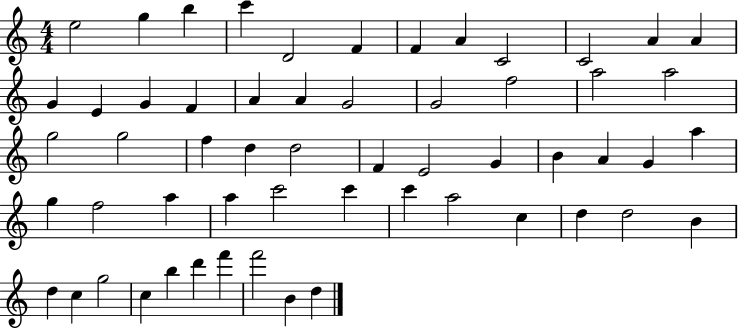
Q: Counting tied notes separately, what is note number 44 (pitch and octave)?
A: C5